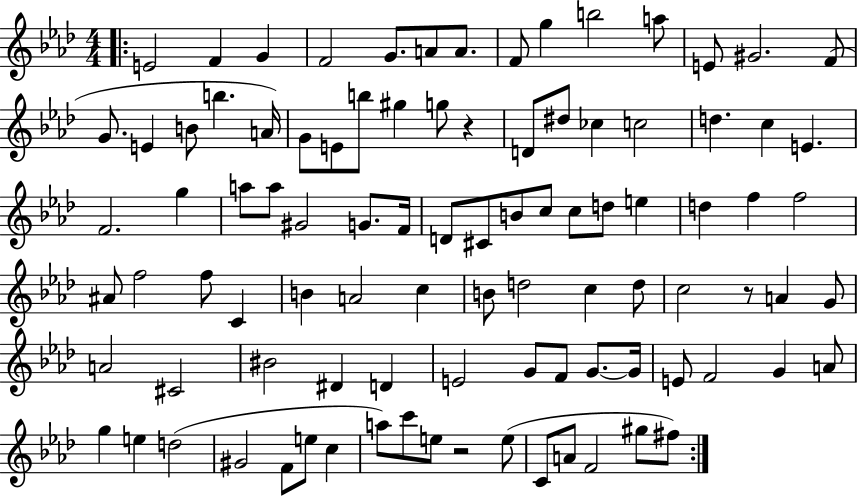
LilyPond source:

{
  \clef treble
  \numericTimeSignature
  \time 4/4
  \key aes \major
  \repeat volta 2 { \bar ".|:" e'2 f'4 g'4 | f'2 g'8. a'8 a'8. | f'8 g''4 b''2 a''8 | e'8 gis'2. f'8( | \break g'8. e'4 b'8 b''4. a'16) | g'8 e'8 b''8 gis''4 g''8 r4 | d'8 dis''8 ces''4 c''2 | d''4. c''4 e'4. | \break f'2. g''4 | a''8 a''8 gis'2 g'8. f'16 | d'8 cis'8 b'8 c''8 c''8 d''8 e''4 | d''4 f''4 f''2 | \break ais'8 f''2 f''8 c'4 | b'4 a'2 c''4 | b'8 d''2 c''4 d''8 | c''2 r8 a'4 g'8 | \break a'2 cis'2 | bis'2 dis'4 d'4 | e'2 g'8 f'8 g'8.~ g'16 | e'8 f'2 g'4 a'8 | \break g''4 e''4 d''2( | gis'2 f'8 e''8 c''4 | a''8) c'''8 e''8 r2 e''8( | c'8 a'8 f'2 gis''8 fis''8) | \break }
}